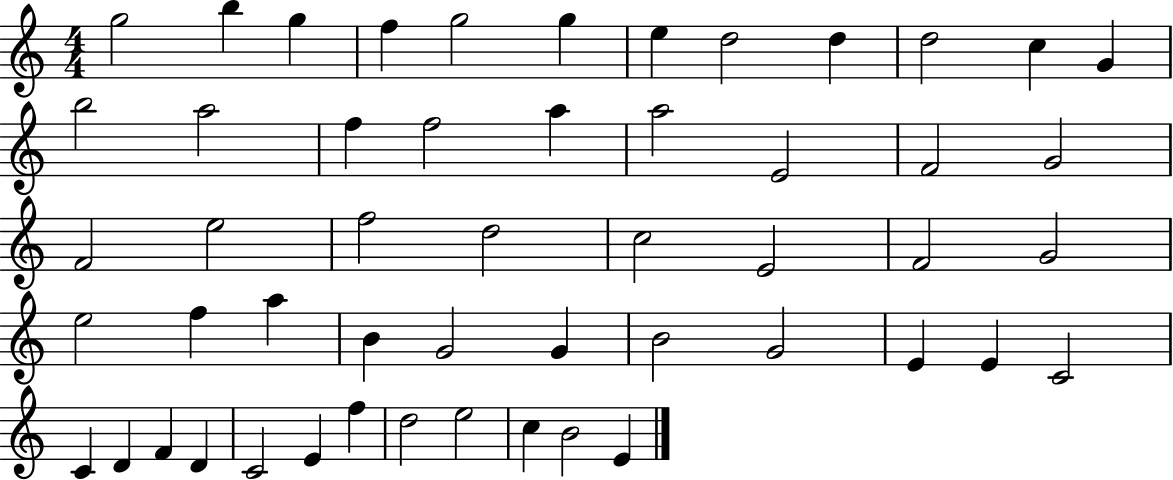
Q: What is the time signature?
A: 4/4